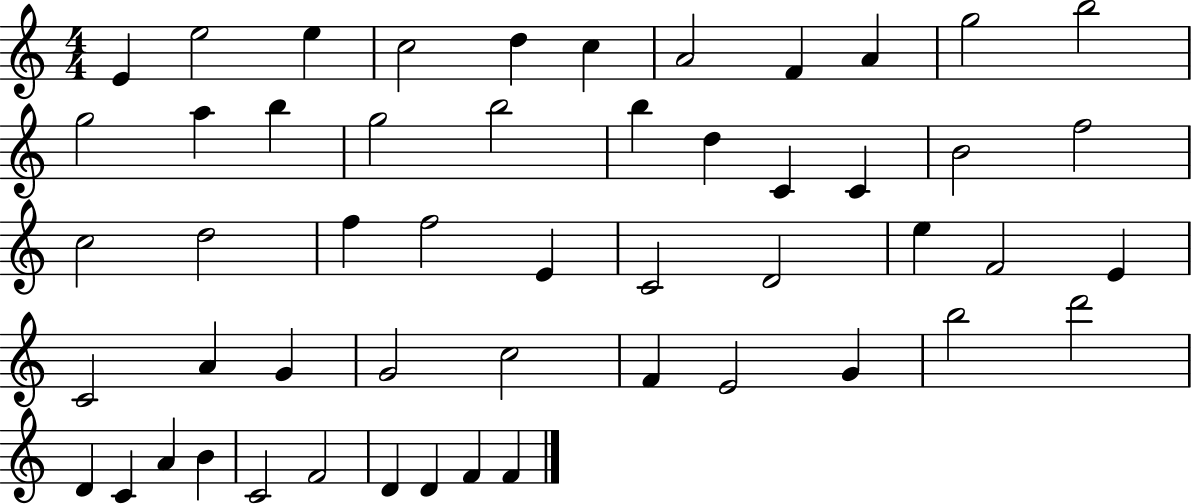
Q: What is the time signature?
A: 4/4